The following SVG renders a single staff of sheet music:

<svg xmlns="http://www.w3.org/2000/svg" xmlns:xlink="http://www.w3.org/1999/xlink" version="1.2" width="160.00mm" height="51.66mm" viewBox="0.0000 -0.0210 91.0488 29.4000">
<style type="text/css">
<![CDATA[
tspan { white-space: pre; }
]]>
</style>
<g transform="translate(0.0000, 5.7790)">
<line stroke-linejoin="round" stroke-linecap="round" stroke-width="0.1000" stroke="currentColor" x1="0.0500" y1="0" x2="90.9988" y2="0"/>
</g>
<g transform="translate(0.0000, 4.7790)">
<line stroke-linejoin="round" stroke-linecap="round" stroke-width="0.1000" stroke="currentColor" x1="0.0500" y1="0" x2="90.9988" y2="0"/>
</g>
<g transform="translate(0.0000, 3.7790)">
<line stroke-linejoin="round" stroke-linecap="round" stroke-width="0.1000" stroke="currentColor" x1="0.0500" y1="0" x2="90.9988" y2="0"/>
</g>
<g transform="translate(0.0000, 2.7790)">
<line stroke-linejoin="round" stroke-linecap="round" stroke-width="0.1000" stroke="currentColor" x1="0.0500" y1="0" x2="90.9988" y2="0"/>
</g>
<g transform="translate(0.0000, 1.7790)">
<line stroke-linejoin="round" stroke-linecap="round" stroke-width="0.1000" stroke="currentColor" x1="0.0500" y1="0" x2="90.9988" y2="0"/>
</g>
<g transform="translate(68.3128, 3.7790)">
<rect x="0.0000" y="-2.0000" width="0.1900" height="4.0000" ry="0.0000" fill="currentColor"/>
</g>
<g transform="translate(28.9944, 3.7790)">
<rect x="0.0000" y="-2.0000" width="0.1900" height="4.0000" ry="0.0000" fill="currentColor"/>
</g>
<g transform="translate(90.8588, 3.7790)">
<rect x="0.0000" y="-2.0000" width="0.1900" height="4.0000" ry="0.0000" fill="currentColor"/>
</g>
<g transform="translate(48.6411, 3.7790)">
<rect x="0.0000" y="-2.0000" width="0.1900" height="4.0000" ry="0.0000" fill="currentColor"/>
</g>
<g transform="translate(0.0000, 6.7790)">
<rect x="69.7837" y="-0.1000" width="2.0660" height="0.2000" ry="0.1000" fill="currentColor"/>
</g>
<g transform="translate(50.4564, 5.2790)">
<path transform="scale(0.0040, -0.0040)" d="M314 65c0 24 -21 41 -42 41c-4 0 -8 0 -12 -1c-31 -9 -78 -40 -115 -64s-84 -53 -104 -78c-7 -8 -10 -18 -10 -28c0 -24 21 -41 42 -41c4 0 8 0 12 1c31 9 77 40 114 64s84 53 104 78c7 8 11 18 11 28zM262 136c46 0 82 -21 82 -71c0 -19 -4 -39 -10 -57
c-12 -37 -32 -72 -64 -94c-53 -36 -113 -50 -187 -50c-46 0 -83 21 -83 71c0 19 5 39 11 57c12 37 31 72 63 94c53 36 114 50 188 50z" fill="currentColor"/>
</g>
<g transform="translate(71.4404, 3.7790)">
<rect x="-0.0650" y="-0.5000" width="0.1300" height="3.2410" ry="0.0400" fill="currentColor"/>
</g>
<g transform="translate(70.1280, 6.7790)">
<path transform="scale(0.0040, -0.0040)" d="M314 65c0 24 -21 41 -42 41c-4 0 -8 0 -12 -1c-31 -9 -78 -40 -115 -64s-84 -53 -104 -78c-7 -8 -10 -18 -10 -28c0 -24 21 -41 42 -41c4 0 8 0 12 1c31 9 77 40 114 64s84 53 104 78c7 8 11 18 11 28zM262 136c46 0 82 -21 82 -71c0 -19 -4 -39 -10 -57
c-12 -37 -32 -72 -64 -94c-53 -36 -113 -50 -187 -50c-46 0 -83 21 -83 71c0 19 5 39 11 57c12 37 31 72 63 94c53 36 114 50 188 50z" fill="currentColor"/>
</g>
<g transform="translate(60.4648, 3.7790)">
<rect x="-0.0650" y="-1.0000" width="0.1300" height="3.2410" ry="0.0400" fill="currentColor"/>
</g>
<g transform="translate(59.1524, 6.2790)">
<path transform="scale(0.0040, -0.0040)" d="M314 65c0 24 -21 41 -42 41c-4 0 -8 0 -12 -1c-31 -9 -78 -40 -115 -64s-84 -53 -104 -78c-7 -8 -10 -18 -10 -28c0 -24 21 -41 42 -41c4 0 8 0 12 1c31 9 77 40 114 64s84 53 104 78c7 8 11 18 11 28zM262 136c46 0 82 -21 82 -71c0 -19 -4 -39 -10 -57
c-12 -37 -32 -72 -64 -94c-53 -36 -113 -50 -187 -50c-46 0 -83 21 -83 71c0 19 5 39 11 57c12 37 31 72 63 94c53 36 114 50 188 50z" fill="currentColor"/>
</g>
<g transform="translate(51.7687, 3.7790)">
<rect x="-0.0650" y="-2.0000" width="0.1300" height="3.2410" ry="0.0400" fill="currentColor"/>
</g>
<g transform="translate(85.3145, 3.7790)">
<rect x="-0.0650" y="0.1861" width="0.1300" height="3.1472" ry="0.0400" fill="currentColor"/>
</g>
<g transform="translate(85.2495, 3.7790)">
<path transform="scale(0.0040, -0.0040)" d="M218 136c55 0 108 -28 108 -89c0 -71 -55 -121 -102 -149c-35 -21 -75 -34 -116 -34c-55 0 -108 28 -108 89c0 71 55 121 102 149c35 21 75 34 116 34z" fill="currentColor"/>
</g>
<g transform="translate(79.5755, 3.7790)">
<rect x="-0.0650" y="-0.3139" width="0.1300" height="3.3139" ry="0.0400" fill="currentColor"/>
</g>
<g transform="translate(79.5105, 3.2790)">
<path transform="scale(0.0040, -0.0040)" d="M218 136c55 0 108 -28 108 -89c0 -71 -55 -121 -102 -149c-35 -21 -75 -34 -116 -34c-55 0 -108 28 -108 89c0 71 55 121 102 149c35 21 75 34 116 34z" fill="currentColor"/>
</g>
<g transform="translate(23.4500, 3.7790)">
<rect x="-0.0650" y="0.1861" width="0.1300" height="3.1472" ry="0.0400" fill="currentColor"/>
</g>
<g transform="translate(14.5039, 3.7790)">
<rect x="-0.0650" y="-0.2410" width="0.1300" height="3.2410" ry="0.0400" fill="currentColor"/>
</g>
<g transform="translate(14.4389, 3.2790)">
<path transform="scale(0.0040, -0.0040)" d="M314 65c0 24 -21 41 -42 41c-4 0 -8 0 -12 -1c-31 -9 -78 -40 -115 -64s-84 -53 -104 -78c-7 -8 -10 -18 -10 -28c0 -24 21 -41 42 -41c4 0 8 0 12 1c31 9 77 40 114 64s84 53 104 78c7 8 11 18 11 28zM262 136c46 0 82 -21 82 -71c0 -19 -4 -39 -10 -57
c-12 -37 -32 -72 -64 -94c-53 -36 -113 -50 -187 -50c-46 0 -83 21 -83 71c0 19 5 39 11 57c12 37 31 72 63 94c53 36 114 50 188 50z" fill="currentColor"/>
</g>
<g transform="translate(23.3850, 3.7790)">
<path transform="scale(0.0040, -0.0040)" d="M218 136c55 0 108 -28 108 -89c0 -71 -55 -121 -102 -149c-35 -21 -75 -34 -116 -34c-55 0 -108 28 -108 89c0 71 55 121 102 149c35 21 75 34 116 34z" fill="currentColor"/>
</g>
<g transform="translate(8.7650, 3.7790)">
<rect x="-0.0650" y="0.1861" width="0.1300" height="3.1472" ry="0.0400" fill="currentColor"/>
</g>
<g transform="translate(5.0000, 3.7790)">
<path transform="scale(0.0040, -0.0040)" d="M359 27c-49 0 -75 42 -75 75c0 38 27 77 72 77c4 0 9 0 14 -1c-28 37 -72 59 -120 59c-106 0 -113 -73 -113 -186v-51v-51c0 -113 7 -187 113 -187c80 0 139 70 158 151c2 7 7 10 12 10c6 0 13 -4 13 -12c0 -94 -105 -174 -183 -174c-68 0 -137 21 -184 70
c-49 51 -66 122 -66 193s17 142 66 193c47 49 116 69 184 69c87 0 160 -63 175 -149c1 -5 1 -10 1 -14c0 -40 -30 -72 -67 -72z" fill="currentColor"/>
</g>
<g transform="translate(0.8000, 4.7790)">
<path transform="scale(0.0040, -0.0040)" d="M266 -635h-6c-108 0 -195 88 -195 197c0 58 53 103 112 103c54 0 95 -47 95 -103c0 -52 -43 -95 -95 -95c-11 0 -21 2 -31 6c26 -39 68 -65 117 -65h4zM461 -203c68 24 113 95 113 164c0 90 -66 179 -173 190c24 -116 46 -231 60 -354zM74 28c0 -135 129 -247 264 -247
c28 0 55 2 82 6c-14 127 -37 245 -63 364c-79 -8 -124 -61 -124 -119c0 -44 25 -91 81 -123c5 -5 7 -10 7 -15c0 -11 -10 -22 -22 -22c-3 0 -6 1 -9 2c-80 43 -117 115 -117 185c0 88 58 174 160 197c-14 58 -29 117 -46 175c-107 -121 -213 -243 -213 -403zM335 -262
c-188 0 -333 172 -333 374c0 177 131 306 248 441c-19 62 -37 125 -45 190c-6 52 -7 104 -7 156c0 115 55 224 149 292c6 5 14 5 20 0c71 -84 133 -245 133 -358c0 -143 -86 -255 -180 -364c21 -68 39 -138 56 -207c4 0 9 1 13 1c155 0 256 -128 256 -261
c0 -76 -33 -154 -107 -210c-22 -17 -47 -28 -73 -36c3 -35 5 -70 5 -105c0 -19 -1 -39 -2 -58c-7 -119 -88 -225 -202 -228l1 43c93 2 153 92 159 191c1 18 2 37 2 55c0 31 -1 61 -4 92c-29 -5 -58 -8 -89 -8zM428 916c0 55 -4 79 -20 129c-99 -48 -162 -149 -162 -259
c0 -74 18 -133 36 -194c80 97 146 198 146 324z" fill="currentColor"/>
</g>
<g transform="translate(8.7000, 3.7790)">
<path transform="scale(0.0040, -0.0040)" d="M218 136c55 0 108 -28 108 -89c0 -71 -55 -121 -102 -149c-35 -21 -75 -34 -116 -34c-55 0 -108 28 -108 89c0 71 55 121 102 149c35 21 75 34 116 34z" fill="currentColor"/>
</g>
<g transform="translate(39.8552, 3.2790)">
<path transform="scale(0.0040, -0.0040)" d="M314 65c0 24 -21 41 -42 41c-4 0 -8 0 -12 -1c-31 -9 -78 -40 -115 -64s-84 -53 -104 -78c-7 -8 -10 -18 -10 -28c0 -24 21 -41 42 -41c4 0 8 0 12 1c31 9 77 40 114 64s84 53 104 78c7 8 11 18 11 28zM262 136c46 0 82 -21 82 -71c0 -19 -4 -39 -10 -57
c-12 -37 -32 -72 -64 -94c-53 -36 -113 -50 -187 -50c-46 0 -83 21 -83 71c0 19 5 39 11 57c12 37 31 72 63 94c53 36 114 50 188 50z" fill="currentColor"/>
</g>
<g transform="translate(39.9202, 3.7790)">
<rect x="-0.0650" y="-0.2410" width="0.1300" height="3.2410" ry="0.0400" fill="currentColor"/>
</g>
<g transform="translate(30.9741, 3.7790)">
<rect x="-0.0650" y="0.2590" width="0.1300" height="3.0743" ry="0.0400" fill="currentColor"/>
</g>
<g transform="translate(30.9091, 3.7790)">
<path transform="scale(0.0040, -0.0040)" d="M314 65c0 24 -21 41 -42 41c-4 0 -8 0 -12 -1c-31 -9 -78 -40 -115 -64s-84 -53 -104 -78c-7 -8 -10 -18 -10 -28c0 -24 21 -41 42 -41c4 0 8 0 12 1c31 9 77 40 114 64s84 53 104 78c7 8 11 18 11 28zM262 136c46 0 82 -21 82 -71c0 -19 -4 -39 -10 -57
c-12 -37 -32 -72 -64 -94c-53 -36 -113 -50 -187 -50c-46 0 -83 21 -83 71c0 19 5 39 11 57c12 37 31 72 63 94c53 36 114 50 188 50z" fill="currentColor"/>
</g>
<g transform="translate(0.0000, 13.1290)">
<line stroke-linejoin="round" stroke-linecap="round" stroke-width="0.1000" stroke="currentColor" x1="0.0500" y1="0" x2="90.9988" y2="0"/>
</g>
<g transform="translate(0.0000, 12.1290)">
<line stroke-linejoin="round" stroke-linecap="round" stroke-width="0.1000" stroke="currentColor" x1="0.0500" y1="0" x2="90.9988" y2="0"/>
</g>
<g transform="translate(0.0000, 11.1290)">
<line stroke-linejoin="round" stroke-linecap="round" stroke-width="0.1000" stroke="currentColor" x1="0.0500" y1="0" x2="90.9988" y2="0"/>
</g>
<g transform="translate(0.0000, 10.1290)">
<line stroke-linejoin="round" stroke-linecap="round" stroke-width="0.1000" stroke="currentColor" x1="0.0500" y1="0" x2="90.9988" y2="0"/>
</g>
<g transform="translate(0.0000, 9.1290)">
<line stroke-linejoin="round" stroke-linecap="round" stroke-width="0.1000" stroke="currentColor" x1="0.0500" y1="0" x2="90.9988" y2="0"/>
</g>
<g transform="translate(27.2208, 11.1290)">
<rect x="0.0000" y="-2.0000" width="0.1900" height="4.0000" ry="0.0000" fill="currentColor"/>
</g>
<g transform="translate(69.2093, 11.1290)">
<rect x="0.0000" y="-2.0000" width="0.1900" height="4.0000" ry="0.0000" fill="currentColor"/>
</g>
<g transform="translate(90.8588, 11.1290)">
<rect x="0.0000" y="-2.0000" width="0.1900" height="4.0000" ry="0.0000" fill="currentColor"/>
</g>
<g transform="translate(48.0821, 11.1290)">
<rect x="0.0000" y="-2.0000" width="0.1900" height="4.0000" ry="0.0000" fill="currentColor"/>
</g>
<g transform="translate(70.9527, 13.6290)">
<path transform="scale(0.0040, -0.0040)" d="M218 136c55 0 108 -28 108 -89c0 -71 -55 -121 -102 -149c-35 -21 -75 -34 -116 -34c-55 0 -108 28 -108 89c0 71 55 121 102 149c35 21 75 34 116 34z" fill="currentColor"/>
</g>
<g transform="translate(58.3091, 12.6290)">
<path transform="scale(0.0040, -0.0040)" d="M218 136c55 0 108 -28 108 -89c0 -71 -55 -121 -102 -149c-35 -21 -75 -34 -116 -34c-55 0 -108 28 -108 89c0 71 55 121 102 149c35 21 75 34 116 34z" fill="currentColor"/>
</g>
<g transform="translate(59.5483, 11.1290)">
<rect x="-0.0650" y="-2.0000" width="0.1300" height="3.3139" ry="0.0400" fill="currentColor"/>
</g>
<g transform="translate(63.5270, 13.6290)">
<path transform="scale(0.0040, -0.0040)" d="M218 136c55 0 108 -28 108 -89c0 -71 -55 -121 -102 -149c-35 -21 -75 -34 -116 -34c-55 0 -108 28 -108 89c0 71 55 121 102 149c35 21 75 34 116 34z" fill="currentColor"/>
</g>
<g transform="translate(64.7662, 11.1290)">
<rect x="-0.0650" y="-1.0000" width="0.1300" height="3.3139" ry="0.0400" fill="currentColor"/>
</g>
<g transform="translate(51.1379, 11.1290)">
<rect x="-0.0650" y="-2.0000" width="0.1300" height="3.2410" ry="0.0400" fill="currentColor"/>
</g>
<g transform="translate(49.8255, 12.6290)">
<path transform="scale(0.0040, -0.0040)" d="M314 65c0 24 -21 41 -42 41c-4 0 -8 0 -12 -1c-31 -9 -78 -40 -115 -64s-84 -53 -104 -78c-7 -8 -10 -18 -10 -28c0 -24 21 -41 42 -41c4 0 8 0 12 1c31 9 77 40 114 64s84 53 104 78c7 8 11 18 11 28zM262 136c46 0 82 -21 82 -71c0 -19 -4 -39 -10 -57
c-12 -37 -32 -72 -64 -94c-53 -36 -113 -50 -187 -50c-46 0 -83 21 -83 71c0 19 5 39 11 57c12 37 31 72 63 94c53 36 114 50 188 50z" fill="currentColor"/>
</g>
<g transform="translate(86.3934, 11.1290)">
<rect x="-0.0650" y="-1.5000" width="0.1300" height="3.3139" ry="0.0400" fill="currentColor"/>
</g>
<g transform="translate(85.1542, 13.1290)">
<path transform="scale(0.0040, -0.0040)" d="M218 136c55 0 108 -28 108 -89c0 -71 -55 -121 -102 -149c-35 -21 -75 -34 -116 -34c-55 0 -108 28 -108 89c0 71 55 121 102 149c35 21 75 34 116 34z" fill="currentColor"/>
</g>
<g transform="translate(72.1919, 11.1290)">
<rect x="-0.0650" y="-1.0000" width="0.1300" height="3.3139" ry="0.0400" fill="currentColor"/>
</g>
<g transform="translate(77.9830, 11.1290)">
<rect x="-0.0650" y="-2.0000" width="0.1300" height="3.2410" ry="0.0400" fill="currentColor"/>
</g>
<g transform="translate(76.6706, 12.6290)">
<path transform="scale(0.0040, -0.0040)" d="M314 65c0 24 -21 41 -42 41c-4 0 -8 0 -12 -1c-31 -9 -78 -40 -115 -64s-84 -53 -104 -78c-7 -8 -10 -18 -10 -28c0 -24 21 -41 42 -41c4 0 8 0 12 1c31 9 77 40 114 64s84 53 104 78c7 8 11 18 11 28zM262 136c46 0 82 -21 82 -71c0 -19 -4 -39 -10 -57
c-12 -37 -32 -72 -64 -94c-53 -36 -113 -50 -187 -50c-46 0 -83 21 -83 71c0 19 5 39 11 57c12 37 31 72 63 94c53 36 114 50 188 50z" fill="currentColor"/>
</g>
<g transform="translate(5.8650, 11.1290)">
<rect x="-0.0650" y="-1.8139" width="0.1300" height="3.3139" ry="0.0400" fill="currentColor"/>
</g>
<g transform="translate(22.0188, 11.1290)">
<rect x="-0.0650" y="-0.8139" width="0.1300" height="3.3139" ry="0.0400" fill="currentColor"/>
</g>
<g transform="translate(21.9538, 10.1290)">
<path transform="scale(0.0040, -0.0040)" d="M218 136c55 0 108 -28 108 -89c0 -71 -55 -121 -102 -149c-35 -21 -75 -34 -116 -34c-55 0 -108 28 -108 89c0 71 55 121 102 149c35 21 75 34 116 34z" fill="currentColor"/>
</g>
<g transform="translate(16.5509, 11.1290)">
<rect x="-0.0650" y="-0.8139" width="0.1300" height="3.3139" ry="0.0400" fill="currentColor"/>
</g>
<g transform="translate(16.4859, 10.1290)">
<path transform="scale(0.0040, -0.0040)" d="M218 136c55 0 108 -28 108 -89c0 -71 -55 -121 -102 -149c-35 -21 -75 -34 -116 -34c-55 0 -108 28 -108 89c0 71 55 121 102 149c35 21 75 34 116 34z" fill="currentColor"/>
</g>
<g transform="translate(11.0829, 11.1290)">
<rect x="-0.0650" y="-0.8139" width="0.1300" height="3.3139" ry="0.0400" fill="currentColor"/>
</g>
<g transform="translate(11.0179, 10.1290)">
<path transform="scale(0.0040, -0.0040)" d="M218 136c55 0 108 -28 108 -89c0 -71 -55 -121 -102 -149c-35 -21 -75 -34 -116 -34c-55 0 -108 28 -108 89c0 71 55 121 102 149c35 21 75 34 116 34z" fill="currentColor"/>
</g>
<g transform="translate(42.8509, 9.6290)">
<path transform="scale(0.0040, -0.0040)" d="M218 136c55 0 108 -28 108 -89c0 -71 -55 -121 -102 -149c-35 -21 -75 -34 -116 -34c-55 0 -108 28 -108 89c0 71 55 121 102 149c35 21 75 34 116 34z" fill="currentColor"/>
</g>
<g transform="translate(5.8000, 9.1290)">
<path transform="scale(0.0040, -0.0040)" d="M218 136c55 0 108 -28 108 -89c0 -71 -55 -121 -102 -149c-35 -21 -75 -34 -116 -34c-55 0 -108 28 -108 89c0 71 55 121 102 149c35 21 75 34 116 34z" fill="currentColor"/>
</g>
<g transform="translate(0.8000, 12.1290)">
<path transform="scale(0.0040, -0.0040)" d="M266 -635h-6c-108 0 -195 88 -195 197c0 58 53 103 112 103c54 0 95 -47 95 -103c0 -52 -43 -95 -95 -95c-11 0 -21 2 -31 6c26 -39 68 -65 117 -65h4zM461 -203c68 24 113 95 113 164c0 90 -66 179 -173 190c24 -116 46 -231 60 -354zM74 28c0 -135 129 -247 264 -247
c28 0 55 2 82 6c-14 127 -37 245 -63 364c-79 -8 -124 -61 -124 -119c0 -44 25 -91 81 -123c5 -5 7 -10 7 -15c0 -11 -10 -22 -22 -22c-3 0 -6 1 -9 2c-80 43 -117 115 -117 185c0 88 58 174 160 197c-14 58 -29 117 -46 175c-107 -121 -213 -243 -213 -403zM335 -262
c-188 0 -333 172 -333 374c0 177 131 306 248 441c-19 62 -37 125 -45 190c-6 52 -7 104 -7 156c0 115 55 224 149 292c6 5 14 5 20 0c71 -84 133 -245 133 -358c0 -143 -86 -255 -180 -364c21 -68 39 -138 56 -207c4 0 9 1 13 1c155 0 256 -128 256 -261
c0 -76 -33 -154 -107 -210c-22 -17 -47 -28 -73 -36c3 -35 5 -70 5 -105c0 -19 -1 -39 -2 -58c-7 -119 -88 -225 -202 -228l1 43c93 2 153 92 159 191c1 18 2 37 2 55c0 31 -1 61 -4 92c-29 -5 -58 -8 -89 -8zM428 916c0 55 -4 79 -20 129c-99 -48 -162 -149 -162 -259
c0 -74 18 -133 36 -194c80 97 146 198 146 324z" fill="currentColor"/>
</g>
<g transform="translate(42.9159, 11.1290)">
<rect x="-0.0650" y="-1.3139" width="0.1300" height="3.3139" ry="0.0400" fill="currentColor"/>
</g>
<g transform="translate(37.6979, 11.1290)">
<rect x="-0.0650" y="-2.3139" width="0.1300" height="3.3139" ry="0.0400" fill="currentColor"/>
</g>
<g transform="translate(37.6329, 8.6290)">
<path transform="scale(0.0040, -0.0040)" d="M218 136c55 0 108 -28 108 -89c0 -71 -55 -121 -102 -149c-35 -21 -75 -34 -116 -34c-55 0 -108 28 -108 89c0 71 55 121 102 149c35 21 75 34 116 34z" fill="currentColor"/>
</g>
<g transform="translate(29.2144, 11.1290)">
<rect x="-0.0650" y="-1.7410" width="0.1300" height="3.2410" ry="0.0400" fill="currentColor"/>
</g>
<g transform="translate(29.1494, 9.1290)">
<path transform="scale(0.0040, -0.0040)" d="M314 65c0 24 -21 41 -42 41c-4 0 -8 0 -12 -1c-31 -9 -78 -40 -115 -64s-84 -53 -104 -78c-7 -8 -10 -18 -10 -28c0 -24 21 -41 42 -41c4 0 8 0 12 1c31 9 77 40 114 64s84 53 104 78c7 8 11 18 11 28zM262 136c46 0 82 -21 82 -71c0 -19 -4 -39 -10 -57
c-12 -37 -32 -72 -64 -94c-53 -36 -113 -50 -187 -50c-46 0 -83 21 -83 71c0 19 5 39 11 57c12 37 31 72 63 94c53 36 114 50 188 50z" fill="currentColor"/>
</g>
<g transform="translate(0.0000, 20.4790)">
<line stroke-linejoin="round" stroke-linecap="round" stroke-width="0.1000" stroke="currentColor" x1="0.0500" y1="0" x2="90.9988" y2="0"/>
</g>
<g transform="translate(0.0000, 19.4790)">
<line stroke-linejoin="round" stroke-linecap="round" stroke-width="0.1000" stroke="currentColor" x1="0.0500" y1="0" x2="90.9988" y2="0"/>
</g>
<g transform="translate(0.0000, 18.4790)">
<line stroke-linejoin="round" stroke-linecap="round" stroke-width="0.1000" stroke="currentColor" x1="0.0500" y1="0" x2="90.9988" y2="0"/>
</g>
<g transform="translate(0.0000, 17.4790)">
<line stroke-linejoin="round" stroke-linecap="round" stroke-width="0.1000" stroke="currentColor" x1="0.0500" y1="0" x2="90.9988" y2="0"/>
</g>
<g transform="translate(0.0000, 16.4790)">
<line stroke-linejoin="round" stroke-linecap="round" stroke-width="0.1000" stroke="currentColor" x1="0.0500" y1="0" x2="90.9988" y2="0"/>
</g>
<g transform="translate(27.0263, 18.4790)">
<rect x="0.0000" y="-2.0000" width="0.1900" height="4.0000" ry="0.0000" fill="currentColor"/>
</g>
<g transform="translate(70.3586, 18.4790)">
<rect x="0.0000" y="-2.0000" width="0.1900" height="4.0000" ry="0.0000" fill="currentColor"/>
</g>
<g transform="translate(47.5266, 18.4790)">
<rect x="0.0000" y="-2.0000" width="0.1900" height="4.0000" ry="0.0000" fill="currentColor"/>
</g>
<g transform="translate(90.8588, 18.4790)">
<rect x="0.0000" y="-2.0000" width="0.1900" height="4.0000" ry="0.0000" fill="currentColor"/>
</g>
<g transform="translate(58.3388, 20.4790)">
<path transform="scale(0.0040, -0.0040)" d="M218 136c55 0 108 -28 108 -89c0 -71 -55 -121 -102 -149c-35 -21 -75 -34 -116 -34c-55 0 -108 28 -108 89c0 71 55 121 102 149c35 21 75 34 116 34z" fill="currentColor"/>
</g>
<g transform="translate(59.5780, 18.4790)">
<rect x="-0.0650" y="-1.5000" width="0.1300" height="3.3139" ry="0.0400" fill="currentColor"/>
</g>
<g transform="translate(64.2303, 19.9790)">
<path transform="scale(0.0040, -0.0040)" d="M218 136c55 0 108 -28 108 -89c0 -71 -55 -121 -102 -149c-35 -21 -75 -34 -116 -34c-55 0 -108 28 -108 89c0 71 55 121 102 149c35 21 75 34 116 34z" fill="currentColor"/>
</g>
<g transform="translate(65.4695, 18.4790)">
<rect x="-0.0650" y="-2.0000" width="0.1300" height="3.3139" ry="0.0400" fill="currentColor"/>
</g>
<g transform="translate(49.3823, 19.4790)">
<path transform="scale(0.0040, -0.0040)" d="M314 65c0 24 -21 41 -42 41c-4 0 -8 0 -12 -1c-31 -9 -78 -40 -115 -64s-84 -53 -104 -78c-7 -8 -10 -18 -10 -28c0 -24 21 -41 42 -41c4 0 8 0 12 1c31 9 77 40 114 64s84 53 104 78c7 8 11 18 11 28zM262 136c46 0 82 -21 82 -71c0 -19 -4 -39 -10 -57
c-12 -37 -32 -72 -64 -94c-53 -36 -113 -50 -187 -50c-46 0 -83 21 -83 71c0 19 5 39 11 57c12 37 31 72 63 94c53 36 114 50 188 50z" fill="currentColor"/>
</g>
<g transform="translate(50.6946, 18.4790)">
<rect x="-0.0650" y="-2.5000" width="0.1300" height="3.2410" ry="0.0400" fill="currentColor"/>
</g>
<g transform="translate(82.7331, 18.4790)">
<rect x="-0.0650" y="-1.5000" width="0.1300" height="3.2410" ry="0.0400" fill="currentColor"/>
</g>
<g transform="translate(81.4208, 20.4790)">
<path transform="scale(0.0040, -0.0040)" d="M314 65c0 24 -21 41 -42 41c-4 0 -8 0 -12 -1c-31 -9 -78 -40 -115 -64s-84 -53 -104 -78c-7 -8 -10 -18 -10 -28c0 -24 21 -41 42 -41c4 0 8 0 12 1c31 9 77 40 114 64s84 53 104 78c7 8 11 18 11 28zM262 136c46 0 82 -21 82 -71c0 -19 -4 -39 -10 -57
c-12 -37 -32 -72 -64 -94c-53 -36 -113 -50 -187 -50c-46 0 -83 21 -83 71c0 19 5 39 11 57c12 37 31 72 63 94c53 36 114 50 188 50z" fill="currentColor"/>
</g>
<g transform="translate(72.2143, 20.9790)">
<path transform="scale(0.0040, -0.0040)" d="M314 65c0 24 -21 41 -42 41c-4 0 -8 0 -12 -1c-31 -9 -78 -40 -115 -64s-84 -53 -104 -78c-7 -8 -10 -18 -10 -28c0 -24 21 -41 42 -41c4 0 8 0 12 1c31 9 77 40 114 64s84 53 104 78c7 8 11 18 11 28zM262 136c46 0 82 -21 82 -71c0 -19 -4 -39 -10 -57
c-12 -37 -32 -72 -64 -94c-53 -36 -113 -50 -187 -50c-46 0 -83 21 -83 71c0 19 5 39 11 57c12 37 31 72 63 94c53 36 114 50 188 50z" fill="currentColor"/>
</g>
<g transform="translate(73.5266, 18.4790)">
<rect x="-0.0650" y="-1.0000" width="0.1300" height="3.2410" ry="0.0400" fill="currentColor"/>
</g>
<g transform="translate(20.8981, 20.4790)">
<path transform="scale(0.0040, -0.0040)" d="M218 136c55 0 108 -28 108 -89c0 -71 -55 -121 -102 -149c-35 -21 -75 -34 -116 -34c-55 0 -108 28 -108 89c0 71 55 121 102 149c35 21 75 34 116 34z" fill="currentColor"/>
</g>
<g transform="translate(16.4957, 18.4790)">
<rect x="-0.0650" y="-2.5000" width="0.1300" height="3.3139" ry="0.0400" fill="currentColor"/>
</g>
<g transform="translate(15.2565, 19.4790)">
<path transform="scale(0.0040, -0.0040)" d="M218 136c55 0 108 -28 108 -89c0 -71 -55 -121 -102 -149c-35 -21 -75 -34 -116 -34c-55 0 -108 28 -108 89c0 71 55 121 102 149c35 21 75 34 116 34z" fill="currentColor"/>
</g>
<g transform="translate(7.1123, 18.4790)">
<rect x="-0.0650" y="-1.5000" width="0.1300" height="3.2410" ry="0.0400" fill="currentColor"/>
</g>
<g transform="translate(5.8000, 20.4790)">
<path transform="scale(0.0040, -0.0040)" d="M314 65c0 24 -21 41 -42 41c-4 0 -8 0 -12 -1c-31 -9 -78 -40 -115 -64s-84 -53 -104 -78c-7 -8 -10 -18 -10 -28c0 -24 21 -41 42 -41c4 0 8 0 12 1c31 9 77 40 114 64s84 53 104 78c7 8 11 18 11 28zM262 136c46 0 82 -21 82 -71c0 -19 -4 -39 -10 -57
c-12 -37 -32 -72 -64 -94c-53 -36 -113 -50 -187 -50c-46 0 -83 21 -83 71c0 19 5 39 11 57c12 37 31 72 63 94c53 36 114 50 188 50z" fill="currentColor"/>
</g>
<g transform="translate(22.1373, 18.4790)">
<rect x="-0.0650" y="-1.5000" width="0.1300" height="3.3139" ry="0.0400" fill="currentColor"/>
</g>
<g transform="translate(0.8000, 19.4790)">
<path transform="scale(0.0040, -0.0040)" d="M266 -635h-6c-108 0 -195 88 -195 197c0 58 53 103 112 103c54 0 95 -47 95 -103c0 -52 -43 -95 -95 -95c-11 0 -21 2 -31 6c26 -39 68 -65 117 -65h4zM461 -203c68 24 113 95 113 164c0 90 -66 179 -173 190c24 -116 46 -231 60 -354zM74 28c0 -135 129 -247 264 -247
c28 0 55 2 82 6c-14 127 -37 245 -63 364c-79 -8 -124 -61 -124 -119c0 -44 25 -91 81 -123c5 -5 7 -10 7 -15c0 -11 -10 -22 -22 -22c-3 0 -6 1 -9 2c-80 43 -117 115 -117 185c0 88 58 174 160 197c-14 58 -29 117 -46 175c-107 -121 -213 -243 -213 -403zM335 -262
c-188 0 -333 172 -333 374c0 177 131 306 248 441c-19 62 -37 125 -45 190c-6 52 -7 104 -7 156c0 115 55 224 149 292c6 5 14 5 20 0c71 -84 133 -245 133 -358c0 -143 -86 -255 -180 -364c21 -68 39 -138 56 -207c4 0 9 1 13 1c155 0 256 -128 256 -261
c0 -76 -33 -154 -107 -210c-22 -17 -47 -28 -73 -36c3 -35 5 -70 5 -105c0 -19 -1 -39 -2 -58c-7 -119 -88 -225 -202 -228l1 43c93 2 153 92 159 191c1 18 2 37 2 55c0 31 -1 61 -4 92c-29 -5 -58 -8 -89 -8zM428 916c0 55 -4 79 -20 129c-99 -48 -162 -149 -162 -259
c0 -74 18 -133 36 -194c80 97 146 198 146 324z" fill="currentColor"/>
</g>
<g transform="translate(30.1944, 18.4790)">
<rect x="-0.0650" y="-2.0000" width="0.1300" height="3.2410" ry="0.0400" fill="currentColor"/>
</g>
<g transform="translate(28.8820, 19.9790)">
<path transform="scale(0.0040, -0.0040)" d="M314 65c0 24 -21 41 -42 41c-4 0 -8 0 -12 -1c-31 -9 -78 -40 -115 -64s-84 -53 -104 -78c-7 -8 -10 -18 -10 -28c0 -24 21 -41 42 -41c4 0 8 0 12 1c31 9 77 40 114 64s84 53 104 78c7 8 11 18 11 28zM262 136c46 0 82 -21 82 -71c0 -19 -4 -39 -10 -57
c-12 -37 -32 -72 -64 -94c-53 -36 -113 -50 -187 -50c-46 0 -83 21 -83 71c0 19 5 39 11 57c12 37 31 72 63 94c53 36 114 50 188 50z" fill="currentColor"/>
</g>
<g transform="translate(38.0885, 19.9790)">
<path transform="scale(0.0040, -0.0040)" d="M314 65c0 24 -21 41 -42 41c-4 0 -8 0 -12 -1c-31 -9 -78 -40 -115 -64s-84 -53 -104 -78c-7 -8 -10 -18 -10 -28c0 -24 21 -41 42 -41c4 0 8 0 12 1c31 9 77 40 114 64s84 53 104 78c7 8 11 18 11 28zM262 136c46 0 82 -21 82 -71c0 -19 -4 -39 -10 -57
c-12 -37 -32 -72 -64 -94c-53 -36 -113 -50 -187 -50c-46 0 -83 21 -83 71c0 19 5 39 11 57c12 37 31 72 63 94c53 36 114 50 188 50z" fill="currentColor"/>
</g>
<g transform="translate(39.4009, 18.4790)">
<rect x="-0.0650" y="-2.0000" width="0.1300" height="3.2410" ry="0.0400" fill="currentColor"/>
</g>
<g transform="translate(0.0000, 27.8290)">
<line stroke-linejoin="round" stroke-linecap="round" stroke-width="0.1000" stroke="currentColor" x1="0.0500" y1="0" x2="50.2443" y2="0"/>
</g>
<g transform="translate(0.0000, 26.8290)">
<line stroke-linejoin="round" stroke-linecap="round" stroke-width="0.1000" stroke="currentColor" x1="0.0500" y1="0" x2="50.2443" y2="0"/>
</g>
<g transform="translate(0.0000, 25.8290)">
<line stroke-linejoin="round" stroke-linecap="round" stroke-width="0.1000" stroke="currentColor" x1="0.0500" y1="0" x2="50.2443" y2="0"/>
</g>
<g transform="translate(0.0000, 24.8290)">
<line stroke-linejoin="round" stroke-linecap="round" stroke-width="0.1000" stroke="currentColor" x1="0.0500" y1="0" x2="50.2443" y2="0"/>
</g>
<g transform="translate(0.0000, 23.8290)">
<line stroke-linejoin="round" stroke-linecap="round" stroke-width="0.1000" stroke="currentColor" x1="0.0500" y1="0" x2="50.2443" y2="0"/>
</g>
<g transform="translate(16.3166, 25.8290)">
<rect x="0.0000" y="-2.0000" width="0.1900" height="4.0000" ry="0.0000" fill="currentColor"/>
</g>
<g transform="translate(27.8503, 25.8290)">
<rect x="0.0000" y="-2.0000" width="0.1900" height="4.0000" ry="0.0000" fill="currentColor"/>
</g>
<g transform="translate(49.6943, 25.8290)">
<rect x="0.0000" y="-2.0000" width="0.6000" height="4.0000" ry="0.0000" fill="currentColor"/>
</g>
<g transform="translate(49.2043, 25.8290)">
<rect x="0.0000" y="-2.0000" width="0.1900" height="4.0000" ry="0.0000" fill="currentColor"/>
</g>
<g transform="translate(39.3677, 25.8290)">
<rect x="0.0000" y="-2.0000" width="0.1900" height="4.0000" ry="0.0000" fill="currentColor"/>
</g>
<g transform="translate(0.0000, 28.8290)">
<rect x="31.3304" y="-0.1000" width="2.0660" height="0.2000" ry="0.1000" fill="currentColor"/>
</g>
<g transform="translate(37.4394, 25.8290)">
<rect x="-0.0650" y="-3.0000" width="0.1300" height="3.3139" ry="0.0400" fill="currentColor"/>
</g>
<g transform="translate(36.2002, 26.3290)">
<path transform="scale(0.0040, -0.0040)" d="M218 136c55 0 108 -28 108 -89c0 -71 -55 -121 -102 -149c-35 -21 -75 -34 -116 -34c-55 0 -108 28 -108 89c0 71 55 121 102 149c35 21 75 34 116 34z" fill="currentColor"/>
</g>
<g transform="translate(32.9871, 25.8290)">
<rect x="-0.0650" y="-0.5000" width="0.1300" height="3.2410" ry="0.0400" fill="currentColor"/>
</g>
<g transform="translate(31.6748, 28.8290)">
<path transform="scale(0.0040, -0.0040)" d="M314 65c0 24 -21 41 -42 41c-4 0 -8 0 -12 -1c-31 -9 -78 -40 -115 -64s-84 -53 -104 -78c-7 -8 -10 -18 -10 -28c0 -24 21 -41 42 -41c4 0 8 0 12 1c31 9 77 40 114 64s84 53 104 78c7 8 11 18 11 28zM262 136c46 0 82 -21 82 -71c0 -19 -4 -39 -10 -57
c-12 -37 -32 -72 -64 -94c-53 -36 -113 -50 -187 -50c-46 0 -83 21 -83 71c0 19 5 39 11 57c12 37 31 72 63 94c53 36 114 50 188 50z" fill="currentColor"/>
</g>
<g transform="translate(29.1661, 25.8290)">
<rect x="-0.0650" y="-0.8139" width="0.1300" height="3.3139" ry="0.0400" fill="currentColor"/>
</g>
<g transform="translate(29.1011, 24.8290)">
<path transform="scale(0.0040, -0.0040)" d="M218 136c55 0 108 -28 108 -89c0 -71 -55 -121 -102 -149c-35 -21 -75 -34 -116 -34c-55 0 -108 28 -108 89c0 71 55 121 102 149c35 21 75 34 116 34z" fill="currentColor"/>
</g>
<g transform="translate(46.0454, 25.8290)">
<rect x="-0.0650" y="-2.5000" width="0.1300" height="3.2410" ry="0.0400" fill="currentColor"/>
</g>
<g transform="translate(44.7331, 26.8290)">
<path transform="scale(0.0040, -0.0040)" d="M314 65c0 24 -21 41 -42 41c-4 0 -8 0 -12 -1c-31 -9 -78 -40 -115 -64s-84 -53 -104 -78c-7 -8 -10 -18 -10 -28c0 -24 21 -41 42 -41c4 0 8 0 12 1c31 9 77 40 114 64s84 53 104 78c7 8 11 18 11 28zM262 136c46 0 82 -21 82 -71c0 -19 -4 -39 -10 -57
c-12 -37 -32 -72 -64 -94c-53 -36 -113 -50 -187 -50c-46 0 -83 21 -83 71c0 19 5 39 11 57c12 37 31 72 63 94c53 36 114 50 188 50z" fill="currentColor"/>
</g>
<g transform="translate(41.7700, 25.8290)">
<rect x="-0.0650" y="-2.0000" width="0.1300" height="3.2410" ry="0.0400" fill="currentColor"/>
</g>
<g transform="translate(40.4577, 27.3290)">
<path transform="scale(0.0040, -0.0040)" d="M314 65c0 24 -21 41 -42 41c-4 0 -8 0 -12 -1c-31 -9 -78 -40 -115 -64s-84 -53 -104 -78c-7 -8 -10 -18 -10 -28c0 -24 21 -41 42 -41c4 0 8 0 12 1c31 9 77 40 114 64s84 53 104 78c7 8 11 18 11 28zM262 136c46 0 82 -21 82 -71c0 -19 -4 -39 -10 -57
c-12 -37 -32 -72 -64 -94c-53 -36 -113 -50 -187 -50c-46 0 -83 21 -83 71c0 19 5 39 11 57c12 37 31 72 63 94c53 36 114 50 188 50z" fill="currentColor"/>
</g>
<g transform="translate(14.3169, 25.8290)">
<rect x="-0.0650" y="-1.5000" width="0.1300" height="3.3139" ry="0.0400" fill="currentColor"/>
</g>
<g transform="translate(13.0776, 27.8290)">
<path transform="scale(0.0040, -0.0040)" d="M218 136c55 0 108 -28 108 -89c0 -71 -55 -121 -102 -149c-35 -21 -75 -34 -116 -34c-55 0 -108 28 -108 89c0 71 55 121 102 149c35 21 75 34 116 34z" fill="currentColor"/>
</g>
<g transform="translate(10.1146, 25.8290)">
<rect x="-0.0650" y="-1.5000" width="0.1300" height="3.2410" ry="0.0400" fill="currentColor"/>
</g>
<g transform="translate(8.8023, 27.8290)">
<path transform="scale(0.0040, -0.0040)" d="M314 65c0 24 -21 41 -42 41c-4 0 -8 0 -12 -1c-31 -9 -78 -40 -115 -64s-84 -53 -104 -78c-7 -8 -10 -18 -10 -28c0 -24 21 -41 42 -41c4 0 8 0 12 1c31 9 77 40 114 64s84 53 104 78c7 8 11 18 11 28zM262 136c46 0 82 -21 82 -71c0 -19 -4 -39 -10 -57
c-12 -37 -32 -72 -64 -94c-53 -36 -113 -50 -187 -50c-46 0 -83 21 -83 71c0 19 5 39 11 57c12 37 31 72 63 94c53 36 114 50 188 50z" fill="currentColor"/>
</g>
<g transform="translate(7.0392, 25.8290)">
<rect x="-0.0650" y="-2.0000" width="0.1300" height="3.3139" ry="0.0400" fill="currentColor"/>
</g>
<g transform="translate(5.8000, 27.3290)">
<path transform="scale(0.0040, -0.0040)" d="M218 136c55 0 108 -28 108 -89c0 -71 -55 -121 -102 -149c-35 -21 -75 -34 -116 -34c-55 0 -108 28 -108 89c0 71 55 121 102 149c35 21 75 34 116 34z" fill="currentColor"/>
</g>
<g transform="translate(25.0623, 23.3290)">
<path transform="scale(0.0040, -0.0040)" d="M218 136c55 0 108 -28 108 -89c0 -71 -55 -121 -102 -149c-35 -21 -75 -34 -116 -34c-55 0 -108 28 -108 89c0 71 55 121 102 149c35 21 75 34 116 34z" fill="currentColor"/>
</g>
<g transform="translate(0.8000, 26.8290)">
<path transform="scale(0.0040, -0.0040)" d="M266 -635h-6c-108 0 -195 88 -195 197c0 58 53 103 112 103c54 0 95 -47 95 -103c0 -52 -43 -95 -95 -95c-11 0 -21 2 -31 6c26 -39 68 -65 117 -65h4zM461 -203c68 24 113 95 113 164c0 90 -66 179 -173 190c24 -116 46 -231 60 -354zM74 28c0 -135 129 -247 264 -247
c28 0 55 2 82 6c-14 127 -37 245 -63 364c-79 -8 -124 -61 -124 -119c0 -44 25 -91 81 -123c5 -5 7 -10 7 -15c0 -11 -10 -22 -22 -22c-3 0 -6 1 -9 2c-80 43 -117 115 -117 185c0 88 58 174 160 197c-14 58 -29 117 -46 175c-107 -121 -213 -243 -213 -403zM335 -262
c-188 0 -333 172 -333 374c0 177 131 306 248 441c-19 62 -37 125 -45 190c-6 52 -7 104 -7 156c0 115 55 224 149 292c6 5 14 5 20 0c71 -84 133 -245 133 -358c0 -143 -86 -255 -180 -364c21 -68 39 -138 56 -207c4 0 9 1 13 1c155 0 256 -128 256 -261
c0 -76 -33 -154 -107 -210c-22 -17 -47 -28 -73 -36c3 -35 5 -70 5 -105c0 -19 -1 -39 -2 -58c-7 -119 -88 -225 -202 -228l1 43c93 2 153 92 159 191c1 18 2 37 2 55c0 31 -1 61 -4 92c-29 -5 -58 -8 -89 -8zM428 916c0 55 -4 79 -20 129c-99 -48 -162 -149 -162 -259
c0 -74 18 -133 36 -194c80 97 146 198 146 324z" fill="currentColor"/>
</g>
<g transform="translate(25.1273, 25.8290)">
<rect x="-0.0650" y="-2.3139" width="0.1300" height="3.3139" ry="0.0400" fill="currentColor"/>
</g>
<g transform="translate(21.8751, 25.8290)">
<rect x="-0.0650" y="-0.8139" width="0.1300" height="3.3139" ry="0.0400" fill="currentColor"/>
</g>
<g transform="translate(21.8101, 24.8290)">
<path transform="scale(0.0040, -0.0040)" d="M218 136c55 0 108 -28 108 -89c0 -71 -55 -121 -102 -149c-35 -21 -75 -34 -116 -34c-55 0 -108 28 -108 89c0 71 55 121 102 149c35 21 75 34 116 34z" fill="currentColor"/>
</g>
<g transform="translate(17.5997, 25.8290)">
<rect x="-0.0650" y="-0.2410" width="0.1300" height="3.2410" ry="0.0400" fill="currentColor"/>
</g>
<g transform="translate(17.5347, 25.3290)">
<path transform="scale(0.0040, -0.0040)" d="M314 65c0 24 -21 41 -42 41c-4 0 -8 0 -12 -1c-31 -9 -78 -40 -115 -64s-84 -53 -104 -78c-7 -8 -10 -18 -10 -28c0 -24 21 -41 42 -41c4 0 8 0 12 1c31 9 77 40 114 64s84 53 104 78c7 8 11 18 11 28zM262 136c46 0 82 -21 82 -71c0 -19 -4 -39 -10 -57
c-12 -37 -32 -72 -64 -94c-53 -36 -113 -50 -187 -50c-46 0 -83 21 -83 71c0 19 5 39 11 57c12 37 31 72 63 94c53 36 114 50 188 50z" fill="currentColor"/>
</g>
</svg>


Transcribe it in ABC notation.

X:1
T:
M:C
L:1/8
K:C
B2 c4 B2 | B4 c4 | F4 D4 | C4 c2 B2 |
f2 d2 d2 d2 | f4 g2 e2 | F4 F2 D2 | D2 F4 E2 |
E4 G2 E2 | F4 F4 | G4 E2 F2 | D4 E4 |
F2 E4 E2 | c4 d2 g2 | d2 C4 A2 | F4 G4 |]